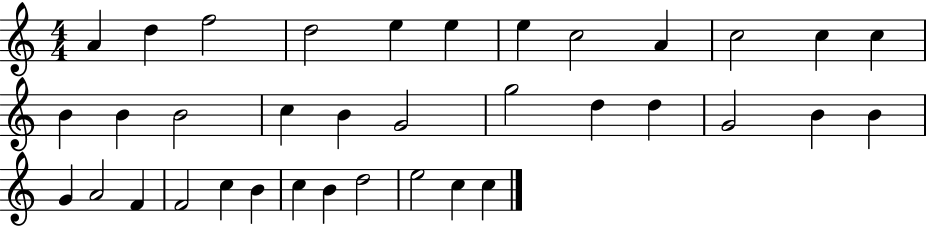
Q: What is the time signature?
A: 4/4